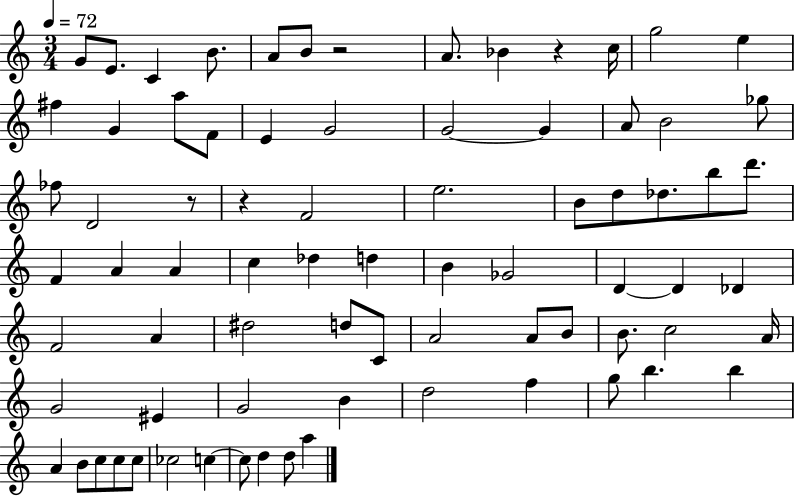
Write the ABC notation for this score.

X:1
T:
M:3/4
L:1/8
Q:1/4=72
K:C
G E3/2 C2 B3/2 | A B z4 | A3/2 _B2 z2 c/2 | g4 e2 |
^f2 G2 a =F | E2 G4 | G4- G2 | A B4 _g |
_f D4 z | z2 F4 | e6 | B d _d3/2 b =d'3/2 |
F2 A2 A2 | c2 _d2 =d2 | B2 _G4 | D2- D2 _D2 |
F4 A2 | ^d4 =d C | A4 A B | B3/2 c4 A/2 |
G4 ^E2 | G4 B2 | d4 f2 | g b3 b2 |
A2 B c c c | _c4 =c2- | c d2 d a2 |]